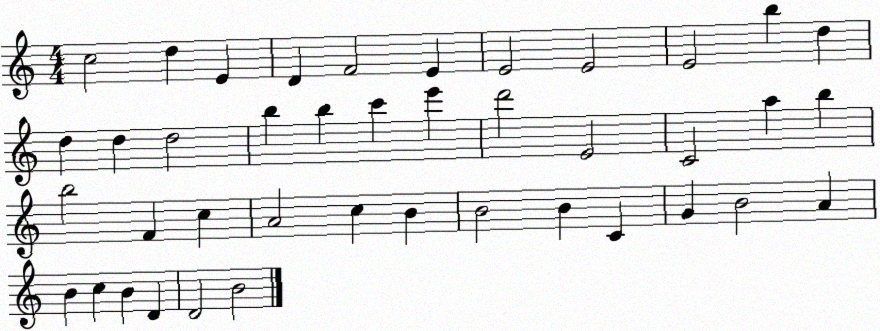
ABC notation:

X:1
T:
M:4/4
L:1/8
K:C
c4 d2 E2 | D2 F4 E2 | E4 E4 | E4 b2 d2 |
d2 d2 d4 | b2 b2 c'2 e'2 | d'4 E4 | C4 a2 b2 |
b4 F2 c2 | A4 c2 B2 | B4 B2 C2 | G2 B4 A2 |
B2 c2 B2 D2 | D4 B4 |]